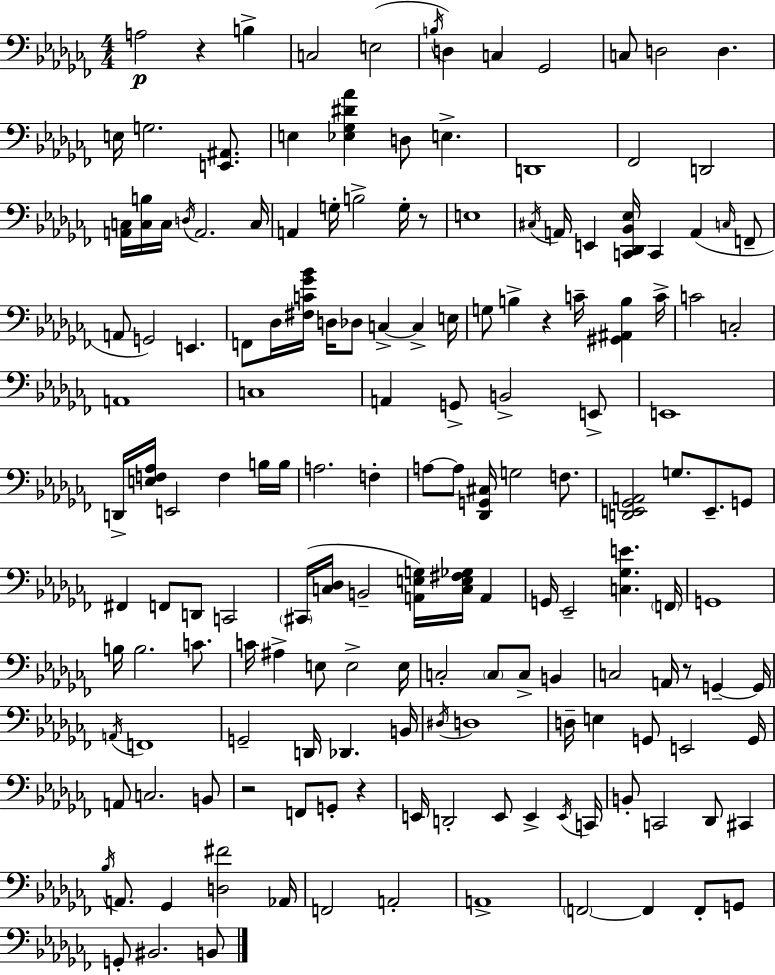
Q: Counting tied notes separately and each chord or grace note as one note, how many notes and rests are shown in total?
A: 162